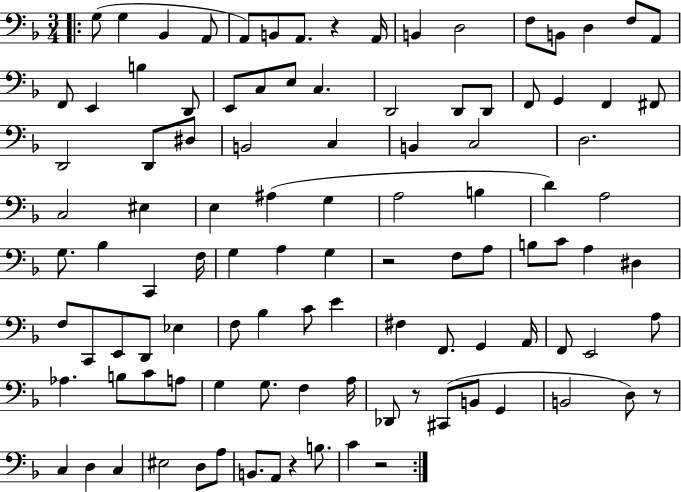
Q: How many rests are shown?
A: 6